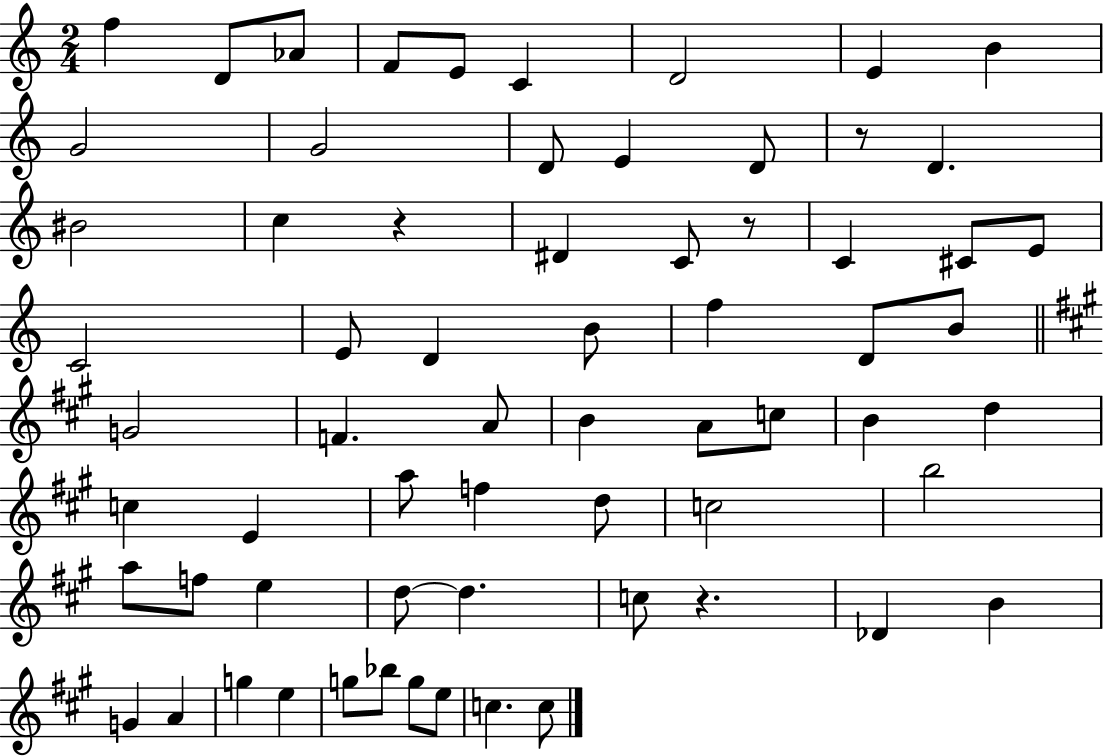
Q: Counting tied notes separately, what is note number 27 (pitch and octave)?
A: F5